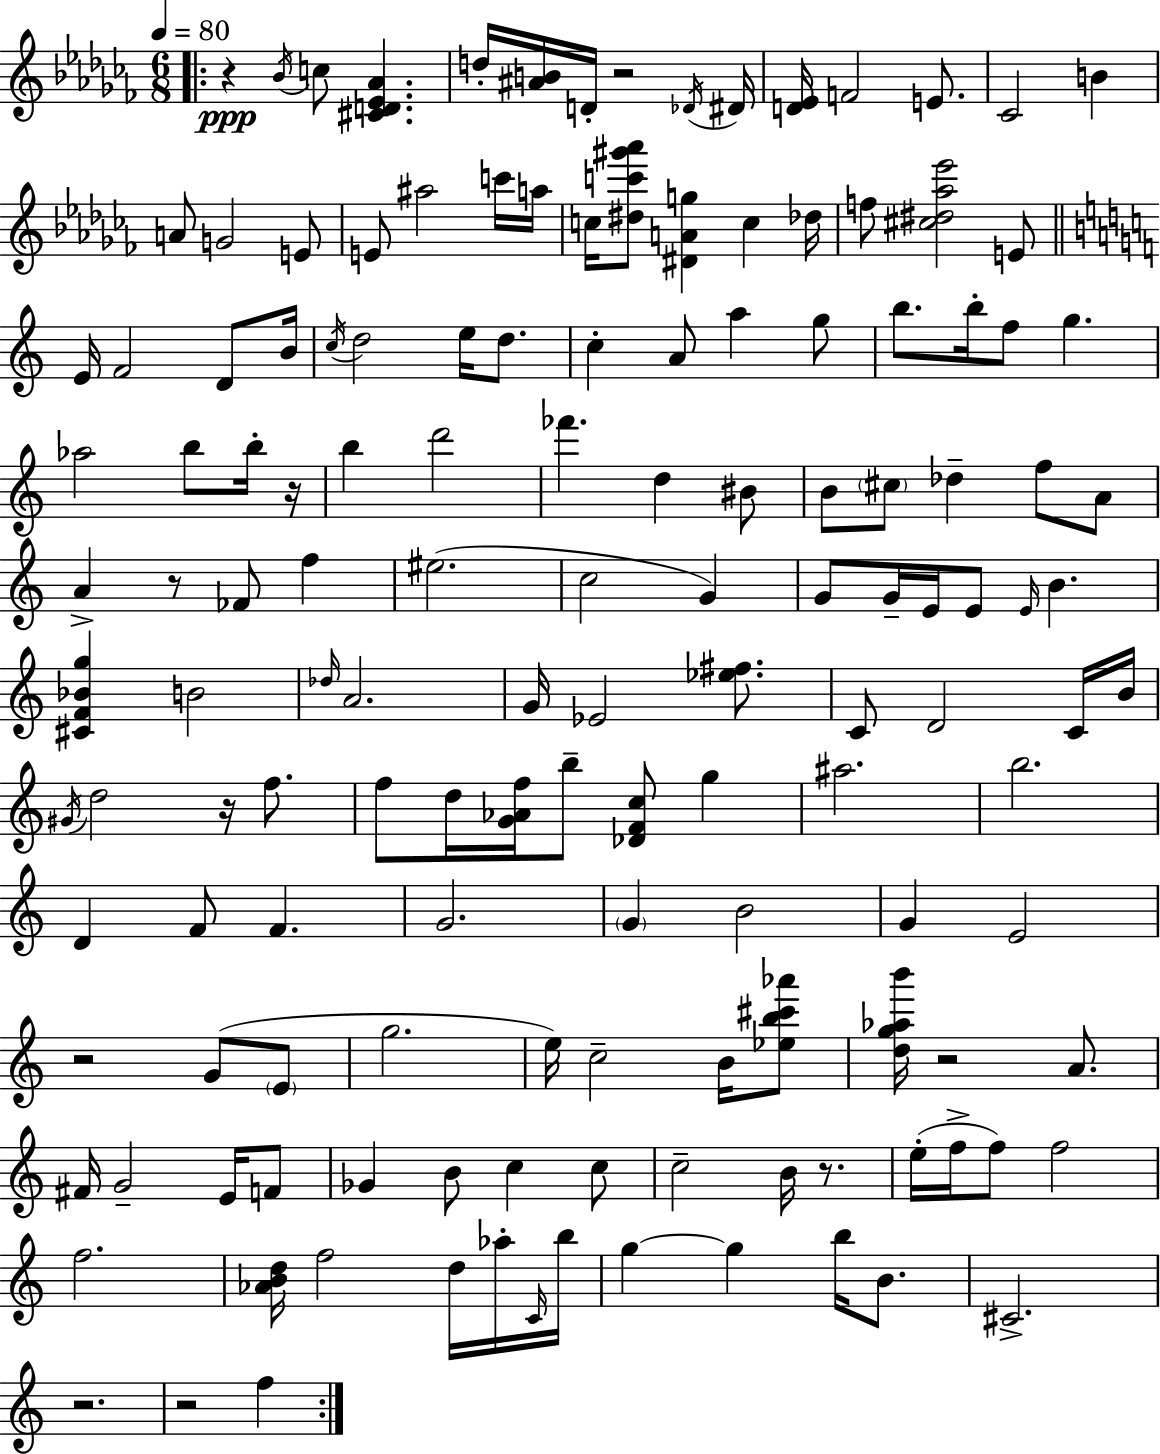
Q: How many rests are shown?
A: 10